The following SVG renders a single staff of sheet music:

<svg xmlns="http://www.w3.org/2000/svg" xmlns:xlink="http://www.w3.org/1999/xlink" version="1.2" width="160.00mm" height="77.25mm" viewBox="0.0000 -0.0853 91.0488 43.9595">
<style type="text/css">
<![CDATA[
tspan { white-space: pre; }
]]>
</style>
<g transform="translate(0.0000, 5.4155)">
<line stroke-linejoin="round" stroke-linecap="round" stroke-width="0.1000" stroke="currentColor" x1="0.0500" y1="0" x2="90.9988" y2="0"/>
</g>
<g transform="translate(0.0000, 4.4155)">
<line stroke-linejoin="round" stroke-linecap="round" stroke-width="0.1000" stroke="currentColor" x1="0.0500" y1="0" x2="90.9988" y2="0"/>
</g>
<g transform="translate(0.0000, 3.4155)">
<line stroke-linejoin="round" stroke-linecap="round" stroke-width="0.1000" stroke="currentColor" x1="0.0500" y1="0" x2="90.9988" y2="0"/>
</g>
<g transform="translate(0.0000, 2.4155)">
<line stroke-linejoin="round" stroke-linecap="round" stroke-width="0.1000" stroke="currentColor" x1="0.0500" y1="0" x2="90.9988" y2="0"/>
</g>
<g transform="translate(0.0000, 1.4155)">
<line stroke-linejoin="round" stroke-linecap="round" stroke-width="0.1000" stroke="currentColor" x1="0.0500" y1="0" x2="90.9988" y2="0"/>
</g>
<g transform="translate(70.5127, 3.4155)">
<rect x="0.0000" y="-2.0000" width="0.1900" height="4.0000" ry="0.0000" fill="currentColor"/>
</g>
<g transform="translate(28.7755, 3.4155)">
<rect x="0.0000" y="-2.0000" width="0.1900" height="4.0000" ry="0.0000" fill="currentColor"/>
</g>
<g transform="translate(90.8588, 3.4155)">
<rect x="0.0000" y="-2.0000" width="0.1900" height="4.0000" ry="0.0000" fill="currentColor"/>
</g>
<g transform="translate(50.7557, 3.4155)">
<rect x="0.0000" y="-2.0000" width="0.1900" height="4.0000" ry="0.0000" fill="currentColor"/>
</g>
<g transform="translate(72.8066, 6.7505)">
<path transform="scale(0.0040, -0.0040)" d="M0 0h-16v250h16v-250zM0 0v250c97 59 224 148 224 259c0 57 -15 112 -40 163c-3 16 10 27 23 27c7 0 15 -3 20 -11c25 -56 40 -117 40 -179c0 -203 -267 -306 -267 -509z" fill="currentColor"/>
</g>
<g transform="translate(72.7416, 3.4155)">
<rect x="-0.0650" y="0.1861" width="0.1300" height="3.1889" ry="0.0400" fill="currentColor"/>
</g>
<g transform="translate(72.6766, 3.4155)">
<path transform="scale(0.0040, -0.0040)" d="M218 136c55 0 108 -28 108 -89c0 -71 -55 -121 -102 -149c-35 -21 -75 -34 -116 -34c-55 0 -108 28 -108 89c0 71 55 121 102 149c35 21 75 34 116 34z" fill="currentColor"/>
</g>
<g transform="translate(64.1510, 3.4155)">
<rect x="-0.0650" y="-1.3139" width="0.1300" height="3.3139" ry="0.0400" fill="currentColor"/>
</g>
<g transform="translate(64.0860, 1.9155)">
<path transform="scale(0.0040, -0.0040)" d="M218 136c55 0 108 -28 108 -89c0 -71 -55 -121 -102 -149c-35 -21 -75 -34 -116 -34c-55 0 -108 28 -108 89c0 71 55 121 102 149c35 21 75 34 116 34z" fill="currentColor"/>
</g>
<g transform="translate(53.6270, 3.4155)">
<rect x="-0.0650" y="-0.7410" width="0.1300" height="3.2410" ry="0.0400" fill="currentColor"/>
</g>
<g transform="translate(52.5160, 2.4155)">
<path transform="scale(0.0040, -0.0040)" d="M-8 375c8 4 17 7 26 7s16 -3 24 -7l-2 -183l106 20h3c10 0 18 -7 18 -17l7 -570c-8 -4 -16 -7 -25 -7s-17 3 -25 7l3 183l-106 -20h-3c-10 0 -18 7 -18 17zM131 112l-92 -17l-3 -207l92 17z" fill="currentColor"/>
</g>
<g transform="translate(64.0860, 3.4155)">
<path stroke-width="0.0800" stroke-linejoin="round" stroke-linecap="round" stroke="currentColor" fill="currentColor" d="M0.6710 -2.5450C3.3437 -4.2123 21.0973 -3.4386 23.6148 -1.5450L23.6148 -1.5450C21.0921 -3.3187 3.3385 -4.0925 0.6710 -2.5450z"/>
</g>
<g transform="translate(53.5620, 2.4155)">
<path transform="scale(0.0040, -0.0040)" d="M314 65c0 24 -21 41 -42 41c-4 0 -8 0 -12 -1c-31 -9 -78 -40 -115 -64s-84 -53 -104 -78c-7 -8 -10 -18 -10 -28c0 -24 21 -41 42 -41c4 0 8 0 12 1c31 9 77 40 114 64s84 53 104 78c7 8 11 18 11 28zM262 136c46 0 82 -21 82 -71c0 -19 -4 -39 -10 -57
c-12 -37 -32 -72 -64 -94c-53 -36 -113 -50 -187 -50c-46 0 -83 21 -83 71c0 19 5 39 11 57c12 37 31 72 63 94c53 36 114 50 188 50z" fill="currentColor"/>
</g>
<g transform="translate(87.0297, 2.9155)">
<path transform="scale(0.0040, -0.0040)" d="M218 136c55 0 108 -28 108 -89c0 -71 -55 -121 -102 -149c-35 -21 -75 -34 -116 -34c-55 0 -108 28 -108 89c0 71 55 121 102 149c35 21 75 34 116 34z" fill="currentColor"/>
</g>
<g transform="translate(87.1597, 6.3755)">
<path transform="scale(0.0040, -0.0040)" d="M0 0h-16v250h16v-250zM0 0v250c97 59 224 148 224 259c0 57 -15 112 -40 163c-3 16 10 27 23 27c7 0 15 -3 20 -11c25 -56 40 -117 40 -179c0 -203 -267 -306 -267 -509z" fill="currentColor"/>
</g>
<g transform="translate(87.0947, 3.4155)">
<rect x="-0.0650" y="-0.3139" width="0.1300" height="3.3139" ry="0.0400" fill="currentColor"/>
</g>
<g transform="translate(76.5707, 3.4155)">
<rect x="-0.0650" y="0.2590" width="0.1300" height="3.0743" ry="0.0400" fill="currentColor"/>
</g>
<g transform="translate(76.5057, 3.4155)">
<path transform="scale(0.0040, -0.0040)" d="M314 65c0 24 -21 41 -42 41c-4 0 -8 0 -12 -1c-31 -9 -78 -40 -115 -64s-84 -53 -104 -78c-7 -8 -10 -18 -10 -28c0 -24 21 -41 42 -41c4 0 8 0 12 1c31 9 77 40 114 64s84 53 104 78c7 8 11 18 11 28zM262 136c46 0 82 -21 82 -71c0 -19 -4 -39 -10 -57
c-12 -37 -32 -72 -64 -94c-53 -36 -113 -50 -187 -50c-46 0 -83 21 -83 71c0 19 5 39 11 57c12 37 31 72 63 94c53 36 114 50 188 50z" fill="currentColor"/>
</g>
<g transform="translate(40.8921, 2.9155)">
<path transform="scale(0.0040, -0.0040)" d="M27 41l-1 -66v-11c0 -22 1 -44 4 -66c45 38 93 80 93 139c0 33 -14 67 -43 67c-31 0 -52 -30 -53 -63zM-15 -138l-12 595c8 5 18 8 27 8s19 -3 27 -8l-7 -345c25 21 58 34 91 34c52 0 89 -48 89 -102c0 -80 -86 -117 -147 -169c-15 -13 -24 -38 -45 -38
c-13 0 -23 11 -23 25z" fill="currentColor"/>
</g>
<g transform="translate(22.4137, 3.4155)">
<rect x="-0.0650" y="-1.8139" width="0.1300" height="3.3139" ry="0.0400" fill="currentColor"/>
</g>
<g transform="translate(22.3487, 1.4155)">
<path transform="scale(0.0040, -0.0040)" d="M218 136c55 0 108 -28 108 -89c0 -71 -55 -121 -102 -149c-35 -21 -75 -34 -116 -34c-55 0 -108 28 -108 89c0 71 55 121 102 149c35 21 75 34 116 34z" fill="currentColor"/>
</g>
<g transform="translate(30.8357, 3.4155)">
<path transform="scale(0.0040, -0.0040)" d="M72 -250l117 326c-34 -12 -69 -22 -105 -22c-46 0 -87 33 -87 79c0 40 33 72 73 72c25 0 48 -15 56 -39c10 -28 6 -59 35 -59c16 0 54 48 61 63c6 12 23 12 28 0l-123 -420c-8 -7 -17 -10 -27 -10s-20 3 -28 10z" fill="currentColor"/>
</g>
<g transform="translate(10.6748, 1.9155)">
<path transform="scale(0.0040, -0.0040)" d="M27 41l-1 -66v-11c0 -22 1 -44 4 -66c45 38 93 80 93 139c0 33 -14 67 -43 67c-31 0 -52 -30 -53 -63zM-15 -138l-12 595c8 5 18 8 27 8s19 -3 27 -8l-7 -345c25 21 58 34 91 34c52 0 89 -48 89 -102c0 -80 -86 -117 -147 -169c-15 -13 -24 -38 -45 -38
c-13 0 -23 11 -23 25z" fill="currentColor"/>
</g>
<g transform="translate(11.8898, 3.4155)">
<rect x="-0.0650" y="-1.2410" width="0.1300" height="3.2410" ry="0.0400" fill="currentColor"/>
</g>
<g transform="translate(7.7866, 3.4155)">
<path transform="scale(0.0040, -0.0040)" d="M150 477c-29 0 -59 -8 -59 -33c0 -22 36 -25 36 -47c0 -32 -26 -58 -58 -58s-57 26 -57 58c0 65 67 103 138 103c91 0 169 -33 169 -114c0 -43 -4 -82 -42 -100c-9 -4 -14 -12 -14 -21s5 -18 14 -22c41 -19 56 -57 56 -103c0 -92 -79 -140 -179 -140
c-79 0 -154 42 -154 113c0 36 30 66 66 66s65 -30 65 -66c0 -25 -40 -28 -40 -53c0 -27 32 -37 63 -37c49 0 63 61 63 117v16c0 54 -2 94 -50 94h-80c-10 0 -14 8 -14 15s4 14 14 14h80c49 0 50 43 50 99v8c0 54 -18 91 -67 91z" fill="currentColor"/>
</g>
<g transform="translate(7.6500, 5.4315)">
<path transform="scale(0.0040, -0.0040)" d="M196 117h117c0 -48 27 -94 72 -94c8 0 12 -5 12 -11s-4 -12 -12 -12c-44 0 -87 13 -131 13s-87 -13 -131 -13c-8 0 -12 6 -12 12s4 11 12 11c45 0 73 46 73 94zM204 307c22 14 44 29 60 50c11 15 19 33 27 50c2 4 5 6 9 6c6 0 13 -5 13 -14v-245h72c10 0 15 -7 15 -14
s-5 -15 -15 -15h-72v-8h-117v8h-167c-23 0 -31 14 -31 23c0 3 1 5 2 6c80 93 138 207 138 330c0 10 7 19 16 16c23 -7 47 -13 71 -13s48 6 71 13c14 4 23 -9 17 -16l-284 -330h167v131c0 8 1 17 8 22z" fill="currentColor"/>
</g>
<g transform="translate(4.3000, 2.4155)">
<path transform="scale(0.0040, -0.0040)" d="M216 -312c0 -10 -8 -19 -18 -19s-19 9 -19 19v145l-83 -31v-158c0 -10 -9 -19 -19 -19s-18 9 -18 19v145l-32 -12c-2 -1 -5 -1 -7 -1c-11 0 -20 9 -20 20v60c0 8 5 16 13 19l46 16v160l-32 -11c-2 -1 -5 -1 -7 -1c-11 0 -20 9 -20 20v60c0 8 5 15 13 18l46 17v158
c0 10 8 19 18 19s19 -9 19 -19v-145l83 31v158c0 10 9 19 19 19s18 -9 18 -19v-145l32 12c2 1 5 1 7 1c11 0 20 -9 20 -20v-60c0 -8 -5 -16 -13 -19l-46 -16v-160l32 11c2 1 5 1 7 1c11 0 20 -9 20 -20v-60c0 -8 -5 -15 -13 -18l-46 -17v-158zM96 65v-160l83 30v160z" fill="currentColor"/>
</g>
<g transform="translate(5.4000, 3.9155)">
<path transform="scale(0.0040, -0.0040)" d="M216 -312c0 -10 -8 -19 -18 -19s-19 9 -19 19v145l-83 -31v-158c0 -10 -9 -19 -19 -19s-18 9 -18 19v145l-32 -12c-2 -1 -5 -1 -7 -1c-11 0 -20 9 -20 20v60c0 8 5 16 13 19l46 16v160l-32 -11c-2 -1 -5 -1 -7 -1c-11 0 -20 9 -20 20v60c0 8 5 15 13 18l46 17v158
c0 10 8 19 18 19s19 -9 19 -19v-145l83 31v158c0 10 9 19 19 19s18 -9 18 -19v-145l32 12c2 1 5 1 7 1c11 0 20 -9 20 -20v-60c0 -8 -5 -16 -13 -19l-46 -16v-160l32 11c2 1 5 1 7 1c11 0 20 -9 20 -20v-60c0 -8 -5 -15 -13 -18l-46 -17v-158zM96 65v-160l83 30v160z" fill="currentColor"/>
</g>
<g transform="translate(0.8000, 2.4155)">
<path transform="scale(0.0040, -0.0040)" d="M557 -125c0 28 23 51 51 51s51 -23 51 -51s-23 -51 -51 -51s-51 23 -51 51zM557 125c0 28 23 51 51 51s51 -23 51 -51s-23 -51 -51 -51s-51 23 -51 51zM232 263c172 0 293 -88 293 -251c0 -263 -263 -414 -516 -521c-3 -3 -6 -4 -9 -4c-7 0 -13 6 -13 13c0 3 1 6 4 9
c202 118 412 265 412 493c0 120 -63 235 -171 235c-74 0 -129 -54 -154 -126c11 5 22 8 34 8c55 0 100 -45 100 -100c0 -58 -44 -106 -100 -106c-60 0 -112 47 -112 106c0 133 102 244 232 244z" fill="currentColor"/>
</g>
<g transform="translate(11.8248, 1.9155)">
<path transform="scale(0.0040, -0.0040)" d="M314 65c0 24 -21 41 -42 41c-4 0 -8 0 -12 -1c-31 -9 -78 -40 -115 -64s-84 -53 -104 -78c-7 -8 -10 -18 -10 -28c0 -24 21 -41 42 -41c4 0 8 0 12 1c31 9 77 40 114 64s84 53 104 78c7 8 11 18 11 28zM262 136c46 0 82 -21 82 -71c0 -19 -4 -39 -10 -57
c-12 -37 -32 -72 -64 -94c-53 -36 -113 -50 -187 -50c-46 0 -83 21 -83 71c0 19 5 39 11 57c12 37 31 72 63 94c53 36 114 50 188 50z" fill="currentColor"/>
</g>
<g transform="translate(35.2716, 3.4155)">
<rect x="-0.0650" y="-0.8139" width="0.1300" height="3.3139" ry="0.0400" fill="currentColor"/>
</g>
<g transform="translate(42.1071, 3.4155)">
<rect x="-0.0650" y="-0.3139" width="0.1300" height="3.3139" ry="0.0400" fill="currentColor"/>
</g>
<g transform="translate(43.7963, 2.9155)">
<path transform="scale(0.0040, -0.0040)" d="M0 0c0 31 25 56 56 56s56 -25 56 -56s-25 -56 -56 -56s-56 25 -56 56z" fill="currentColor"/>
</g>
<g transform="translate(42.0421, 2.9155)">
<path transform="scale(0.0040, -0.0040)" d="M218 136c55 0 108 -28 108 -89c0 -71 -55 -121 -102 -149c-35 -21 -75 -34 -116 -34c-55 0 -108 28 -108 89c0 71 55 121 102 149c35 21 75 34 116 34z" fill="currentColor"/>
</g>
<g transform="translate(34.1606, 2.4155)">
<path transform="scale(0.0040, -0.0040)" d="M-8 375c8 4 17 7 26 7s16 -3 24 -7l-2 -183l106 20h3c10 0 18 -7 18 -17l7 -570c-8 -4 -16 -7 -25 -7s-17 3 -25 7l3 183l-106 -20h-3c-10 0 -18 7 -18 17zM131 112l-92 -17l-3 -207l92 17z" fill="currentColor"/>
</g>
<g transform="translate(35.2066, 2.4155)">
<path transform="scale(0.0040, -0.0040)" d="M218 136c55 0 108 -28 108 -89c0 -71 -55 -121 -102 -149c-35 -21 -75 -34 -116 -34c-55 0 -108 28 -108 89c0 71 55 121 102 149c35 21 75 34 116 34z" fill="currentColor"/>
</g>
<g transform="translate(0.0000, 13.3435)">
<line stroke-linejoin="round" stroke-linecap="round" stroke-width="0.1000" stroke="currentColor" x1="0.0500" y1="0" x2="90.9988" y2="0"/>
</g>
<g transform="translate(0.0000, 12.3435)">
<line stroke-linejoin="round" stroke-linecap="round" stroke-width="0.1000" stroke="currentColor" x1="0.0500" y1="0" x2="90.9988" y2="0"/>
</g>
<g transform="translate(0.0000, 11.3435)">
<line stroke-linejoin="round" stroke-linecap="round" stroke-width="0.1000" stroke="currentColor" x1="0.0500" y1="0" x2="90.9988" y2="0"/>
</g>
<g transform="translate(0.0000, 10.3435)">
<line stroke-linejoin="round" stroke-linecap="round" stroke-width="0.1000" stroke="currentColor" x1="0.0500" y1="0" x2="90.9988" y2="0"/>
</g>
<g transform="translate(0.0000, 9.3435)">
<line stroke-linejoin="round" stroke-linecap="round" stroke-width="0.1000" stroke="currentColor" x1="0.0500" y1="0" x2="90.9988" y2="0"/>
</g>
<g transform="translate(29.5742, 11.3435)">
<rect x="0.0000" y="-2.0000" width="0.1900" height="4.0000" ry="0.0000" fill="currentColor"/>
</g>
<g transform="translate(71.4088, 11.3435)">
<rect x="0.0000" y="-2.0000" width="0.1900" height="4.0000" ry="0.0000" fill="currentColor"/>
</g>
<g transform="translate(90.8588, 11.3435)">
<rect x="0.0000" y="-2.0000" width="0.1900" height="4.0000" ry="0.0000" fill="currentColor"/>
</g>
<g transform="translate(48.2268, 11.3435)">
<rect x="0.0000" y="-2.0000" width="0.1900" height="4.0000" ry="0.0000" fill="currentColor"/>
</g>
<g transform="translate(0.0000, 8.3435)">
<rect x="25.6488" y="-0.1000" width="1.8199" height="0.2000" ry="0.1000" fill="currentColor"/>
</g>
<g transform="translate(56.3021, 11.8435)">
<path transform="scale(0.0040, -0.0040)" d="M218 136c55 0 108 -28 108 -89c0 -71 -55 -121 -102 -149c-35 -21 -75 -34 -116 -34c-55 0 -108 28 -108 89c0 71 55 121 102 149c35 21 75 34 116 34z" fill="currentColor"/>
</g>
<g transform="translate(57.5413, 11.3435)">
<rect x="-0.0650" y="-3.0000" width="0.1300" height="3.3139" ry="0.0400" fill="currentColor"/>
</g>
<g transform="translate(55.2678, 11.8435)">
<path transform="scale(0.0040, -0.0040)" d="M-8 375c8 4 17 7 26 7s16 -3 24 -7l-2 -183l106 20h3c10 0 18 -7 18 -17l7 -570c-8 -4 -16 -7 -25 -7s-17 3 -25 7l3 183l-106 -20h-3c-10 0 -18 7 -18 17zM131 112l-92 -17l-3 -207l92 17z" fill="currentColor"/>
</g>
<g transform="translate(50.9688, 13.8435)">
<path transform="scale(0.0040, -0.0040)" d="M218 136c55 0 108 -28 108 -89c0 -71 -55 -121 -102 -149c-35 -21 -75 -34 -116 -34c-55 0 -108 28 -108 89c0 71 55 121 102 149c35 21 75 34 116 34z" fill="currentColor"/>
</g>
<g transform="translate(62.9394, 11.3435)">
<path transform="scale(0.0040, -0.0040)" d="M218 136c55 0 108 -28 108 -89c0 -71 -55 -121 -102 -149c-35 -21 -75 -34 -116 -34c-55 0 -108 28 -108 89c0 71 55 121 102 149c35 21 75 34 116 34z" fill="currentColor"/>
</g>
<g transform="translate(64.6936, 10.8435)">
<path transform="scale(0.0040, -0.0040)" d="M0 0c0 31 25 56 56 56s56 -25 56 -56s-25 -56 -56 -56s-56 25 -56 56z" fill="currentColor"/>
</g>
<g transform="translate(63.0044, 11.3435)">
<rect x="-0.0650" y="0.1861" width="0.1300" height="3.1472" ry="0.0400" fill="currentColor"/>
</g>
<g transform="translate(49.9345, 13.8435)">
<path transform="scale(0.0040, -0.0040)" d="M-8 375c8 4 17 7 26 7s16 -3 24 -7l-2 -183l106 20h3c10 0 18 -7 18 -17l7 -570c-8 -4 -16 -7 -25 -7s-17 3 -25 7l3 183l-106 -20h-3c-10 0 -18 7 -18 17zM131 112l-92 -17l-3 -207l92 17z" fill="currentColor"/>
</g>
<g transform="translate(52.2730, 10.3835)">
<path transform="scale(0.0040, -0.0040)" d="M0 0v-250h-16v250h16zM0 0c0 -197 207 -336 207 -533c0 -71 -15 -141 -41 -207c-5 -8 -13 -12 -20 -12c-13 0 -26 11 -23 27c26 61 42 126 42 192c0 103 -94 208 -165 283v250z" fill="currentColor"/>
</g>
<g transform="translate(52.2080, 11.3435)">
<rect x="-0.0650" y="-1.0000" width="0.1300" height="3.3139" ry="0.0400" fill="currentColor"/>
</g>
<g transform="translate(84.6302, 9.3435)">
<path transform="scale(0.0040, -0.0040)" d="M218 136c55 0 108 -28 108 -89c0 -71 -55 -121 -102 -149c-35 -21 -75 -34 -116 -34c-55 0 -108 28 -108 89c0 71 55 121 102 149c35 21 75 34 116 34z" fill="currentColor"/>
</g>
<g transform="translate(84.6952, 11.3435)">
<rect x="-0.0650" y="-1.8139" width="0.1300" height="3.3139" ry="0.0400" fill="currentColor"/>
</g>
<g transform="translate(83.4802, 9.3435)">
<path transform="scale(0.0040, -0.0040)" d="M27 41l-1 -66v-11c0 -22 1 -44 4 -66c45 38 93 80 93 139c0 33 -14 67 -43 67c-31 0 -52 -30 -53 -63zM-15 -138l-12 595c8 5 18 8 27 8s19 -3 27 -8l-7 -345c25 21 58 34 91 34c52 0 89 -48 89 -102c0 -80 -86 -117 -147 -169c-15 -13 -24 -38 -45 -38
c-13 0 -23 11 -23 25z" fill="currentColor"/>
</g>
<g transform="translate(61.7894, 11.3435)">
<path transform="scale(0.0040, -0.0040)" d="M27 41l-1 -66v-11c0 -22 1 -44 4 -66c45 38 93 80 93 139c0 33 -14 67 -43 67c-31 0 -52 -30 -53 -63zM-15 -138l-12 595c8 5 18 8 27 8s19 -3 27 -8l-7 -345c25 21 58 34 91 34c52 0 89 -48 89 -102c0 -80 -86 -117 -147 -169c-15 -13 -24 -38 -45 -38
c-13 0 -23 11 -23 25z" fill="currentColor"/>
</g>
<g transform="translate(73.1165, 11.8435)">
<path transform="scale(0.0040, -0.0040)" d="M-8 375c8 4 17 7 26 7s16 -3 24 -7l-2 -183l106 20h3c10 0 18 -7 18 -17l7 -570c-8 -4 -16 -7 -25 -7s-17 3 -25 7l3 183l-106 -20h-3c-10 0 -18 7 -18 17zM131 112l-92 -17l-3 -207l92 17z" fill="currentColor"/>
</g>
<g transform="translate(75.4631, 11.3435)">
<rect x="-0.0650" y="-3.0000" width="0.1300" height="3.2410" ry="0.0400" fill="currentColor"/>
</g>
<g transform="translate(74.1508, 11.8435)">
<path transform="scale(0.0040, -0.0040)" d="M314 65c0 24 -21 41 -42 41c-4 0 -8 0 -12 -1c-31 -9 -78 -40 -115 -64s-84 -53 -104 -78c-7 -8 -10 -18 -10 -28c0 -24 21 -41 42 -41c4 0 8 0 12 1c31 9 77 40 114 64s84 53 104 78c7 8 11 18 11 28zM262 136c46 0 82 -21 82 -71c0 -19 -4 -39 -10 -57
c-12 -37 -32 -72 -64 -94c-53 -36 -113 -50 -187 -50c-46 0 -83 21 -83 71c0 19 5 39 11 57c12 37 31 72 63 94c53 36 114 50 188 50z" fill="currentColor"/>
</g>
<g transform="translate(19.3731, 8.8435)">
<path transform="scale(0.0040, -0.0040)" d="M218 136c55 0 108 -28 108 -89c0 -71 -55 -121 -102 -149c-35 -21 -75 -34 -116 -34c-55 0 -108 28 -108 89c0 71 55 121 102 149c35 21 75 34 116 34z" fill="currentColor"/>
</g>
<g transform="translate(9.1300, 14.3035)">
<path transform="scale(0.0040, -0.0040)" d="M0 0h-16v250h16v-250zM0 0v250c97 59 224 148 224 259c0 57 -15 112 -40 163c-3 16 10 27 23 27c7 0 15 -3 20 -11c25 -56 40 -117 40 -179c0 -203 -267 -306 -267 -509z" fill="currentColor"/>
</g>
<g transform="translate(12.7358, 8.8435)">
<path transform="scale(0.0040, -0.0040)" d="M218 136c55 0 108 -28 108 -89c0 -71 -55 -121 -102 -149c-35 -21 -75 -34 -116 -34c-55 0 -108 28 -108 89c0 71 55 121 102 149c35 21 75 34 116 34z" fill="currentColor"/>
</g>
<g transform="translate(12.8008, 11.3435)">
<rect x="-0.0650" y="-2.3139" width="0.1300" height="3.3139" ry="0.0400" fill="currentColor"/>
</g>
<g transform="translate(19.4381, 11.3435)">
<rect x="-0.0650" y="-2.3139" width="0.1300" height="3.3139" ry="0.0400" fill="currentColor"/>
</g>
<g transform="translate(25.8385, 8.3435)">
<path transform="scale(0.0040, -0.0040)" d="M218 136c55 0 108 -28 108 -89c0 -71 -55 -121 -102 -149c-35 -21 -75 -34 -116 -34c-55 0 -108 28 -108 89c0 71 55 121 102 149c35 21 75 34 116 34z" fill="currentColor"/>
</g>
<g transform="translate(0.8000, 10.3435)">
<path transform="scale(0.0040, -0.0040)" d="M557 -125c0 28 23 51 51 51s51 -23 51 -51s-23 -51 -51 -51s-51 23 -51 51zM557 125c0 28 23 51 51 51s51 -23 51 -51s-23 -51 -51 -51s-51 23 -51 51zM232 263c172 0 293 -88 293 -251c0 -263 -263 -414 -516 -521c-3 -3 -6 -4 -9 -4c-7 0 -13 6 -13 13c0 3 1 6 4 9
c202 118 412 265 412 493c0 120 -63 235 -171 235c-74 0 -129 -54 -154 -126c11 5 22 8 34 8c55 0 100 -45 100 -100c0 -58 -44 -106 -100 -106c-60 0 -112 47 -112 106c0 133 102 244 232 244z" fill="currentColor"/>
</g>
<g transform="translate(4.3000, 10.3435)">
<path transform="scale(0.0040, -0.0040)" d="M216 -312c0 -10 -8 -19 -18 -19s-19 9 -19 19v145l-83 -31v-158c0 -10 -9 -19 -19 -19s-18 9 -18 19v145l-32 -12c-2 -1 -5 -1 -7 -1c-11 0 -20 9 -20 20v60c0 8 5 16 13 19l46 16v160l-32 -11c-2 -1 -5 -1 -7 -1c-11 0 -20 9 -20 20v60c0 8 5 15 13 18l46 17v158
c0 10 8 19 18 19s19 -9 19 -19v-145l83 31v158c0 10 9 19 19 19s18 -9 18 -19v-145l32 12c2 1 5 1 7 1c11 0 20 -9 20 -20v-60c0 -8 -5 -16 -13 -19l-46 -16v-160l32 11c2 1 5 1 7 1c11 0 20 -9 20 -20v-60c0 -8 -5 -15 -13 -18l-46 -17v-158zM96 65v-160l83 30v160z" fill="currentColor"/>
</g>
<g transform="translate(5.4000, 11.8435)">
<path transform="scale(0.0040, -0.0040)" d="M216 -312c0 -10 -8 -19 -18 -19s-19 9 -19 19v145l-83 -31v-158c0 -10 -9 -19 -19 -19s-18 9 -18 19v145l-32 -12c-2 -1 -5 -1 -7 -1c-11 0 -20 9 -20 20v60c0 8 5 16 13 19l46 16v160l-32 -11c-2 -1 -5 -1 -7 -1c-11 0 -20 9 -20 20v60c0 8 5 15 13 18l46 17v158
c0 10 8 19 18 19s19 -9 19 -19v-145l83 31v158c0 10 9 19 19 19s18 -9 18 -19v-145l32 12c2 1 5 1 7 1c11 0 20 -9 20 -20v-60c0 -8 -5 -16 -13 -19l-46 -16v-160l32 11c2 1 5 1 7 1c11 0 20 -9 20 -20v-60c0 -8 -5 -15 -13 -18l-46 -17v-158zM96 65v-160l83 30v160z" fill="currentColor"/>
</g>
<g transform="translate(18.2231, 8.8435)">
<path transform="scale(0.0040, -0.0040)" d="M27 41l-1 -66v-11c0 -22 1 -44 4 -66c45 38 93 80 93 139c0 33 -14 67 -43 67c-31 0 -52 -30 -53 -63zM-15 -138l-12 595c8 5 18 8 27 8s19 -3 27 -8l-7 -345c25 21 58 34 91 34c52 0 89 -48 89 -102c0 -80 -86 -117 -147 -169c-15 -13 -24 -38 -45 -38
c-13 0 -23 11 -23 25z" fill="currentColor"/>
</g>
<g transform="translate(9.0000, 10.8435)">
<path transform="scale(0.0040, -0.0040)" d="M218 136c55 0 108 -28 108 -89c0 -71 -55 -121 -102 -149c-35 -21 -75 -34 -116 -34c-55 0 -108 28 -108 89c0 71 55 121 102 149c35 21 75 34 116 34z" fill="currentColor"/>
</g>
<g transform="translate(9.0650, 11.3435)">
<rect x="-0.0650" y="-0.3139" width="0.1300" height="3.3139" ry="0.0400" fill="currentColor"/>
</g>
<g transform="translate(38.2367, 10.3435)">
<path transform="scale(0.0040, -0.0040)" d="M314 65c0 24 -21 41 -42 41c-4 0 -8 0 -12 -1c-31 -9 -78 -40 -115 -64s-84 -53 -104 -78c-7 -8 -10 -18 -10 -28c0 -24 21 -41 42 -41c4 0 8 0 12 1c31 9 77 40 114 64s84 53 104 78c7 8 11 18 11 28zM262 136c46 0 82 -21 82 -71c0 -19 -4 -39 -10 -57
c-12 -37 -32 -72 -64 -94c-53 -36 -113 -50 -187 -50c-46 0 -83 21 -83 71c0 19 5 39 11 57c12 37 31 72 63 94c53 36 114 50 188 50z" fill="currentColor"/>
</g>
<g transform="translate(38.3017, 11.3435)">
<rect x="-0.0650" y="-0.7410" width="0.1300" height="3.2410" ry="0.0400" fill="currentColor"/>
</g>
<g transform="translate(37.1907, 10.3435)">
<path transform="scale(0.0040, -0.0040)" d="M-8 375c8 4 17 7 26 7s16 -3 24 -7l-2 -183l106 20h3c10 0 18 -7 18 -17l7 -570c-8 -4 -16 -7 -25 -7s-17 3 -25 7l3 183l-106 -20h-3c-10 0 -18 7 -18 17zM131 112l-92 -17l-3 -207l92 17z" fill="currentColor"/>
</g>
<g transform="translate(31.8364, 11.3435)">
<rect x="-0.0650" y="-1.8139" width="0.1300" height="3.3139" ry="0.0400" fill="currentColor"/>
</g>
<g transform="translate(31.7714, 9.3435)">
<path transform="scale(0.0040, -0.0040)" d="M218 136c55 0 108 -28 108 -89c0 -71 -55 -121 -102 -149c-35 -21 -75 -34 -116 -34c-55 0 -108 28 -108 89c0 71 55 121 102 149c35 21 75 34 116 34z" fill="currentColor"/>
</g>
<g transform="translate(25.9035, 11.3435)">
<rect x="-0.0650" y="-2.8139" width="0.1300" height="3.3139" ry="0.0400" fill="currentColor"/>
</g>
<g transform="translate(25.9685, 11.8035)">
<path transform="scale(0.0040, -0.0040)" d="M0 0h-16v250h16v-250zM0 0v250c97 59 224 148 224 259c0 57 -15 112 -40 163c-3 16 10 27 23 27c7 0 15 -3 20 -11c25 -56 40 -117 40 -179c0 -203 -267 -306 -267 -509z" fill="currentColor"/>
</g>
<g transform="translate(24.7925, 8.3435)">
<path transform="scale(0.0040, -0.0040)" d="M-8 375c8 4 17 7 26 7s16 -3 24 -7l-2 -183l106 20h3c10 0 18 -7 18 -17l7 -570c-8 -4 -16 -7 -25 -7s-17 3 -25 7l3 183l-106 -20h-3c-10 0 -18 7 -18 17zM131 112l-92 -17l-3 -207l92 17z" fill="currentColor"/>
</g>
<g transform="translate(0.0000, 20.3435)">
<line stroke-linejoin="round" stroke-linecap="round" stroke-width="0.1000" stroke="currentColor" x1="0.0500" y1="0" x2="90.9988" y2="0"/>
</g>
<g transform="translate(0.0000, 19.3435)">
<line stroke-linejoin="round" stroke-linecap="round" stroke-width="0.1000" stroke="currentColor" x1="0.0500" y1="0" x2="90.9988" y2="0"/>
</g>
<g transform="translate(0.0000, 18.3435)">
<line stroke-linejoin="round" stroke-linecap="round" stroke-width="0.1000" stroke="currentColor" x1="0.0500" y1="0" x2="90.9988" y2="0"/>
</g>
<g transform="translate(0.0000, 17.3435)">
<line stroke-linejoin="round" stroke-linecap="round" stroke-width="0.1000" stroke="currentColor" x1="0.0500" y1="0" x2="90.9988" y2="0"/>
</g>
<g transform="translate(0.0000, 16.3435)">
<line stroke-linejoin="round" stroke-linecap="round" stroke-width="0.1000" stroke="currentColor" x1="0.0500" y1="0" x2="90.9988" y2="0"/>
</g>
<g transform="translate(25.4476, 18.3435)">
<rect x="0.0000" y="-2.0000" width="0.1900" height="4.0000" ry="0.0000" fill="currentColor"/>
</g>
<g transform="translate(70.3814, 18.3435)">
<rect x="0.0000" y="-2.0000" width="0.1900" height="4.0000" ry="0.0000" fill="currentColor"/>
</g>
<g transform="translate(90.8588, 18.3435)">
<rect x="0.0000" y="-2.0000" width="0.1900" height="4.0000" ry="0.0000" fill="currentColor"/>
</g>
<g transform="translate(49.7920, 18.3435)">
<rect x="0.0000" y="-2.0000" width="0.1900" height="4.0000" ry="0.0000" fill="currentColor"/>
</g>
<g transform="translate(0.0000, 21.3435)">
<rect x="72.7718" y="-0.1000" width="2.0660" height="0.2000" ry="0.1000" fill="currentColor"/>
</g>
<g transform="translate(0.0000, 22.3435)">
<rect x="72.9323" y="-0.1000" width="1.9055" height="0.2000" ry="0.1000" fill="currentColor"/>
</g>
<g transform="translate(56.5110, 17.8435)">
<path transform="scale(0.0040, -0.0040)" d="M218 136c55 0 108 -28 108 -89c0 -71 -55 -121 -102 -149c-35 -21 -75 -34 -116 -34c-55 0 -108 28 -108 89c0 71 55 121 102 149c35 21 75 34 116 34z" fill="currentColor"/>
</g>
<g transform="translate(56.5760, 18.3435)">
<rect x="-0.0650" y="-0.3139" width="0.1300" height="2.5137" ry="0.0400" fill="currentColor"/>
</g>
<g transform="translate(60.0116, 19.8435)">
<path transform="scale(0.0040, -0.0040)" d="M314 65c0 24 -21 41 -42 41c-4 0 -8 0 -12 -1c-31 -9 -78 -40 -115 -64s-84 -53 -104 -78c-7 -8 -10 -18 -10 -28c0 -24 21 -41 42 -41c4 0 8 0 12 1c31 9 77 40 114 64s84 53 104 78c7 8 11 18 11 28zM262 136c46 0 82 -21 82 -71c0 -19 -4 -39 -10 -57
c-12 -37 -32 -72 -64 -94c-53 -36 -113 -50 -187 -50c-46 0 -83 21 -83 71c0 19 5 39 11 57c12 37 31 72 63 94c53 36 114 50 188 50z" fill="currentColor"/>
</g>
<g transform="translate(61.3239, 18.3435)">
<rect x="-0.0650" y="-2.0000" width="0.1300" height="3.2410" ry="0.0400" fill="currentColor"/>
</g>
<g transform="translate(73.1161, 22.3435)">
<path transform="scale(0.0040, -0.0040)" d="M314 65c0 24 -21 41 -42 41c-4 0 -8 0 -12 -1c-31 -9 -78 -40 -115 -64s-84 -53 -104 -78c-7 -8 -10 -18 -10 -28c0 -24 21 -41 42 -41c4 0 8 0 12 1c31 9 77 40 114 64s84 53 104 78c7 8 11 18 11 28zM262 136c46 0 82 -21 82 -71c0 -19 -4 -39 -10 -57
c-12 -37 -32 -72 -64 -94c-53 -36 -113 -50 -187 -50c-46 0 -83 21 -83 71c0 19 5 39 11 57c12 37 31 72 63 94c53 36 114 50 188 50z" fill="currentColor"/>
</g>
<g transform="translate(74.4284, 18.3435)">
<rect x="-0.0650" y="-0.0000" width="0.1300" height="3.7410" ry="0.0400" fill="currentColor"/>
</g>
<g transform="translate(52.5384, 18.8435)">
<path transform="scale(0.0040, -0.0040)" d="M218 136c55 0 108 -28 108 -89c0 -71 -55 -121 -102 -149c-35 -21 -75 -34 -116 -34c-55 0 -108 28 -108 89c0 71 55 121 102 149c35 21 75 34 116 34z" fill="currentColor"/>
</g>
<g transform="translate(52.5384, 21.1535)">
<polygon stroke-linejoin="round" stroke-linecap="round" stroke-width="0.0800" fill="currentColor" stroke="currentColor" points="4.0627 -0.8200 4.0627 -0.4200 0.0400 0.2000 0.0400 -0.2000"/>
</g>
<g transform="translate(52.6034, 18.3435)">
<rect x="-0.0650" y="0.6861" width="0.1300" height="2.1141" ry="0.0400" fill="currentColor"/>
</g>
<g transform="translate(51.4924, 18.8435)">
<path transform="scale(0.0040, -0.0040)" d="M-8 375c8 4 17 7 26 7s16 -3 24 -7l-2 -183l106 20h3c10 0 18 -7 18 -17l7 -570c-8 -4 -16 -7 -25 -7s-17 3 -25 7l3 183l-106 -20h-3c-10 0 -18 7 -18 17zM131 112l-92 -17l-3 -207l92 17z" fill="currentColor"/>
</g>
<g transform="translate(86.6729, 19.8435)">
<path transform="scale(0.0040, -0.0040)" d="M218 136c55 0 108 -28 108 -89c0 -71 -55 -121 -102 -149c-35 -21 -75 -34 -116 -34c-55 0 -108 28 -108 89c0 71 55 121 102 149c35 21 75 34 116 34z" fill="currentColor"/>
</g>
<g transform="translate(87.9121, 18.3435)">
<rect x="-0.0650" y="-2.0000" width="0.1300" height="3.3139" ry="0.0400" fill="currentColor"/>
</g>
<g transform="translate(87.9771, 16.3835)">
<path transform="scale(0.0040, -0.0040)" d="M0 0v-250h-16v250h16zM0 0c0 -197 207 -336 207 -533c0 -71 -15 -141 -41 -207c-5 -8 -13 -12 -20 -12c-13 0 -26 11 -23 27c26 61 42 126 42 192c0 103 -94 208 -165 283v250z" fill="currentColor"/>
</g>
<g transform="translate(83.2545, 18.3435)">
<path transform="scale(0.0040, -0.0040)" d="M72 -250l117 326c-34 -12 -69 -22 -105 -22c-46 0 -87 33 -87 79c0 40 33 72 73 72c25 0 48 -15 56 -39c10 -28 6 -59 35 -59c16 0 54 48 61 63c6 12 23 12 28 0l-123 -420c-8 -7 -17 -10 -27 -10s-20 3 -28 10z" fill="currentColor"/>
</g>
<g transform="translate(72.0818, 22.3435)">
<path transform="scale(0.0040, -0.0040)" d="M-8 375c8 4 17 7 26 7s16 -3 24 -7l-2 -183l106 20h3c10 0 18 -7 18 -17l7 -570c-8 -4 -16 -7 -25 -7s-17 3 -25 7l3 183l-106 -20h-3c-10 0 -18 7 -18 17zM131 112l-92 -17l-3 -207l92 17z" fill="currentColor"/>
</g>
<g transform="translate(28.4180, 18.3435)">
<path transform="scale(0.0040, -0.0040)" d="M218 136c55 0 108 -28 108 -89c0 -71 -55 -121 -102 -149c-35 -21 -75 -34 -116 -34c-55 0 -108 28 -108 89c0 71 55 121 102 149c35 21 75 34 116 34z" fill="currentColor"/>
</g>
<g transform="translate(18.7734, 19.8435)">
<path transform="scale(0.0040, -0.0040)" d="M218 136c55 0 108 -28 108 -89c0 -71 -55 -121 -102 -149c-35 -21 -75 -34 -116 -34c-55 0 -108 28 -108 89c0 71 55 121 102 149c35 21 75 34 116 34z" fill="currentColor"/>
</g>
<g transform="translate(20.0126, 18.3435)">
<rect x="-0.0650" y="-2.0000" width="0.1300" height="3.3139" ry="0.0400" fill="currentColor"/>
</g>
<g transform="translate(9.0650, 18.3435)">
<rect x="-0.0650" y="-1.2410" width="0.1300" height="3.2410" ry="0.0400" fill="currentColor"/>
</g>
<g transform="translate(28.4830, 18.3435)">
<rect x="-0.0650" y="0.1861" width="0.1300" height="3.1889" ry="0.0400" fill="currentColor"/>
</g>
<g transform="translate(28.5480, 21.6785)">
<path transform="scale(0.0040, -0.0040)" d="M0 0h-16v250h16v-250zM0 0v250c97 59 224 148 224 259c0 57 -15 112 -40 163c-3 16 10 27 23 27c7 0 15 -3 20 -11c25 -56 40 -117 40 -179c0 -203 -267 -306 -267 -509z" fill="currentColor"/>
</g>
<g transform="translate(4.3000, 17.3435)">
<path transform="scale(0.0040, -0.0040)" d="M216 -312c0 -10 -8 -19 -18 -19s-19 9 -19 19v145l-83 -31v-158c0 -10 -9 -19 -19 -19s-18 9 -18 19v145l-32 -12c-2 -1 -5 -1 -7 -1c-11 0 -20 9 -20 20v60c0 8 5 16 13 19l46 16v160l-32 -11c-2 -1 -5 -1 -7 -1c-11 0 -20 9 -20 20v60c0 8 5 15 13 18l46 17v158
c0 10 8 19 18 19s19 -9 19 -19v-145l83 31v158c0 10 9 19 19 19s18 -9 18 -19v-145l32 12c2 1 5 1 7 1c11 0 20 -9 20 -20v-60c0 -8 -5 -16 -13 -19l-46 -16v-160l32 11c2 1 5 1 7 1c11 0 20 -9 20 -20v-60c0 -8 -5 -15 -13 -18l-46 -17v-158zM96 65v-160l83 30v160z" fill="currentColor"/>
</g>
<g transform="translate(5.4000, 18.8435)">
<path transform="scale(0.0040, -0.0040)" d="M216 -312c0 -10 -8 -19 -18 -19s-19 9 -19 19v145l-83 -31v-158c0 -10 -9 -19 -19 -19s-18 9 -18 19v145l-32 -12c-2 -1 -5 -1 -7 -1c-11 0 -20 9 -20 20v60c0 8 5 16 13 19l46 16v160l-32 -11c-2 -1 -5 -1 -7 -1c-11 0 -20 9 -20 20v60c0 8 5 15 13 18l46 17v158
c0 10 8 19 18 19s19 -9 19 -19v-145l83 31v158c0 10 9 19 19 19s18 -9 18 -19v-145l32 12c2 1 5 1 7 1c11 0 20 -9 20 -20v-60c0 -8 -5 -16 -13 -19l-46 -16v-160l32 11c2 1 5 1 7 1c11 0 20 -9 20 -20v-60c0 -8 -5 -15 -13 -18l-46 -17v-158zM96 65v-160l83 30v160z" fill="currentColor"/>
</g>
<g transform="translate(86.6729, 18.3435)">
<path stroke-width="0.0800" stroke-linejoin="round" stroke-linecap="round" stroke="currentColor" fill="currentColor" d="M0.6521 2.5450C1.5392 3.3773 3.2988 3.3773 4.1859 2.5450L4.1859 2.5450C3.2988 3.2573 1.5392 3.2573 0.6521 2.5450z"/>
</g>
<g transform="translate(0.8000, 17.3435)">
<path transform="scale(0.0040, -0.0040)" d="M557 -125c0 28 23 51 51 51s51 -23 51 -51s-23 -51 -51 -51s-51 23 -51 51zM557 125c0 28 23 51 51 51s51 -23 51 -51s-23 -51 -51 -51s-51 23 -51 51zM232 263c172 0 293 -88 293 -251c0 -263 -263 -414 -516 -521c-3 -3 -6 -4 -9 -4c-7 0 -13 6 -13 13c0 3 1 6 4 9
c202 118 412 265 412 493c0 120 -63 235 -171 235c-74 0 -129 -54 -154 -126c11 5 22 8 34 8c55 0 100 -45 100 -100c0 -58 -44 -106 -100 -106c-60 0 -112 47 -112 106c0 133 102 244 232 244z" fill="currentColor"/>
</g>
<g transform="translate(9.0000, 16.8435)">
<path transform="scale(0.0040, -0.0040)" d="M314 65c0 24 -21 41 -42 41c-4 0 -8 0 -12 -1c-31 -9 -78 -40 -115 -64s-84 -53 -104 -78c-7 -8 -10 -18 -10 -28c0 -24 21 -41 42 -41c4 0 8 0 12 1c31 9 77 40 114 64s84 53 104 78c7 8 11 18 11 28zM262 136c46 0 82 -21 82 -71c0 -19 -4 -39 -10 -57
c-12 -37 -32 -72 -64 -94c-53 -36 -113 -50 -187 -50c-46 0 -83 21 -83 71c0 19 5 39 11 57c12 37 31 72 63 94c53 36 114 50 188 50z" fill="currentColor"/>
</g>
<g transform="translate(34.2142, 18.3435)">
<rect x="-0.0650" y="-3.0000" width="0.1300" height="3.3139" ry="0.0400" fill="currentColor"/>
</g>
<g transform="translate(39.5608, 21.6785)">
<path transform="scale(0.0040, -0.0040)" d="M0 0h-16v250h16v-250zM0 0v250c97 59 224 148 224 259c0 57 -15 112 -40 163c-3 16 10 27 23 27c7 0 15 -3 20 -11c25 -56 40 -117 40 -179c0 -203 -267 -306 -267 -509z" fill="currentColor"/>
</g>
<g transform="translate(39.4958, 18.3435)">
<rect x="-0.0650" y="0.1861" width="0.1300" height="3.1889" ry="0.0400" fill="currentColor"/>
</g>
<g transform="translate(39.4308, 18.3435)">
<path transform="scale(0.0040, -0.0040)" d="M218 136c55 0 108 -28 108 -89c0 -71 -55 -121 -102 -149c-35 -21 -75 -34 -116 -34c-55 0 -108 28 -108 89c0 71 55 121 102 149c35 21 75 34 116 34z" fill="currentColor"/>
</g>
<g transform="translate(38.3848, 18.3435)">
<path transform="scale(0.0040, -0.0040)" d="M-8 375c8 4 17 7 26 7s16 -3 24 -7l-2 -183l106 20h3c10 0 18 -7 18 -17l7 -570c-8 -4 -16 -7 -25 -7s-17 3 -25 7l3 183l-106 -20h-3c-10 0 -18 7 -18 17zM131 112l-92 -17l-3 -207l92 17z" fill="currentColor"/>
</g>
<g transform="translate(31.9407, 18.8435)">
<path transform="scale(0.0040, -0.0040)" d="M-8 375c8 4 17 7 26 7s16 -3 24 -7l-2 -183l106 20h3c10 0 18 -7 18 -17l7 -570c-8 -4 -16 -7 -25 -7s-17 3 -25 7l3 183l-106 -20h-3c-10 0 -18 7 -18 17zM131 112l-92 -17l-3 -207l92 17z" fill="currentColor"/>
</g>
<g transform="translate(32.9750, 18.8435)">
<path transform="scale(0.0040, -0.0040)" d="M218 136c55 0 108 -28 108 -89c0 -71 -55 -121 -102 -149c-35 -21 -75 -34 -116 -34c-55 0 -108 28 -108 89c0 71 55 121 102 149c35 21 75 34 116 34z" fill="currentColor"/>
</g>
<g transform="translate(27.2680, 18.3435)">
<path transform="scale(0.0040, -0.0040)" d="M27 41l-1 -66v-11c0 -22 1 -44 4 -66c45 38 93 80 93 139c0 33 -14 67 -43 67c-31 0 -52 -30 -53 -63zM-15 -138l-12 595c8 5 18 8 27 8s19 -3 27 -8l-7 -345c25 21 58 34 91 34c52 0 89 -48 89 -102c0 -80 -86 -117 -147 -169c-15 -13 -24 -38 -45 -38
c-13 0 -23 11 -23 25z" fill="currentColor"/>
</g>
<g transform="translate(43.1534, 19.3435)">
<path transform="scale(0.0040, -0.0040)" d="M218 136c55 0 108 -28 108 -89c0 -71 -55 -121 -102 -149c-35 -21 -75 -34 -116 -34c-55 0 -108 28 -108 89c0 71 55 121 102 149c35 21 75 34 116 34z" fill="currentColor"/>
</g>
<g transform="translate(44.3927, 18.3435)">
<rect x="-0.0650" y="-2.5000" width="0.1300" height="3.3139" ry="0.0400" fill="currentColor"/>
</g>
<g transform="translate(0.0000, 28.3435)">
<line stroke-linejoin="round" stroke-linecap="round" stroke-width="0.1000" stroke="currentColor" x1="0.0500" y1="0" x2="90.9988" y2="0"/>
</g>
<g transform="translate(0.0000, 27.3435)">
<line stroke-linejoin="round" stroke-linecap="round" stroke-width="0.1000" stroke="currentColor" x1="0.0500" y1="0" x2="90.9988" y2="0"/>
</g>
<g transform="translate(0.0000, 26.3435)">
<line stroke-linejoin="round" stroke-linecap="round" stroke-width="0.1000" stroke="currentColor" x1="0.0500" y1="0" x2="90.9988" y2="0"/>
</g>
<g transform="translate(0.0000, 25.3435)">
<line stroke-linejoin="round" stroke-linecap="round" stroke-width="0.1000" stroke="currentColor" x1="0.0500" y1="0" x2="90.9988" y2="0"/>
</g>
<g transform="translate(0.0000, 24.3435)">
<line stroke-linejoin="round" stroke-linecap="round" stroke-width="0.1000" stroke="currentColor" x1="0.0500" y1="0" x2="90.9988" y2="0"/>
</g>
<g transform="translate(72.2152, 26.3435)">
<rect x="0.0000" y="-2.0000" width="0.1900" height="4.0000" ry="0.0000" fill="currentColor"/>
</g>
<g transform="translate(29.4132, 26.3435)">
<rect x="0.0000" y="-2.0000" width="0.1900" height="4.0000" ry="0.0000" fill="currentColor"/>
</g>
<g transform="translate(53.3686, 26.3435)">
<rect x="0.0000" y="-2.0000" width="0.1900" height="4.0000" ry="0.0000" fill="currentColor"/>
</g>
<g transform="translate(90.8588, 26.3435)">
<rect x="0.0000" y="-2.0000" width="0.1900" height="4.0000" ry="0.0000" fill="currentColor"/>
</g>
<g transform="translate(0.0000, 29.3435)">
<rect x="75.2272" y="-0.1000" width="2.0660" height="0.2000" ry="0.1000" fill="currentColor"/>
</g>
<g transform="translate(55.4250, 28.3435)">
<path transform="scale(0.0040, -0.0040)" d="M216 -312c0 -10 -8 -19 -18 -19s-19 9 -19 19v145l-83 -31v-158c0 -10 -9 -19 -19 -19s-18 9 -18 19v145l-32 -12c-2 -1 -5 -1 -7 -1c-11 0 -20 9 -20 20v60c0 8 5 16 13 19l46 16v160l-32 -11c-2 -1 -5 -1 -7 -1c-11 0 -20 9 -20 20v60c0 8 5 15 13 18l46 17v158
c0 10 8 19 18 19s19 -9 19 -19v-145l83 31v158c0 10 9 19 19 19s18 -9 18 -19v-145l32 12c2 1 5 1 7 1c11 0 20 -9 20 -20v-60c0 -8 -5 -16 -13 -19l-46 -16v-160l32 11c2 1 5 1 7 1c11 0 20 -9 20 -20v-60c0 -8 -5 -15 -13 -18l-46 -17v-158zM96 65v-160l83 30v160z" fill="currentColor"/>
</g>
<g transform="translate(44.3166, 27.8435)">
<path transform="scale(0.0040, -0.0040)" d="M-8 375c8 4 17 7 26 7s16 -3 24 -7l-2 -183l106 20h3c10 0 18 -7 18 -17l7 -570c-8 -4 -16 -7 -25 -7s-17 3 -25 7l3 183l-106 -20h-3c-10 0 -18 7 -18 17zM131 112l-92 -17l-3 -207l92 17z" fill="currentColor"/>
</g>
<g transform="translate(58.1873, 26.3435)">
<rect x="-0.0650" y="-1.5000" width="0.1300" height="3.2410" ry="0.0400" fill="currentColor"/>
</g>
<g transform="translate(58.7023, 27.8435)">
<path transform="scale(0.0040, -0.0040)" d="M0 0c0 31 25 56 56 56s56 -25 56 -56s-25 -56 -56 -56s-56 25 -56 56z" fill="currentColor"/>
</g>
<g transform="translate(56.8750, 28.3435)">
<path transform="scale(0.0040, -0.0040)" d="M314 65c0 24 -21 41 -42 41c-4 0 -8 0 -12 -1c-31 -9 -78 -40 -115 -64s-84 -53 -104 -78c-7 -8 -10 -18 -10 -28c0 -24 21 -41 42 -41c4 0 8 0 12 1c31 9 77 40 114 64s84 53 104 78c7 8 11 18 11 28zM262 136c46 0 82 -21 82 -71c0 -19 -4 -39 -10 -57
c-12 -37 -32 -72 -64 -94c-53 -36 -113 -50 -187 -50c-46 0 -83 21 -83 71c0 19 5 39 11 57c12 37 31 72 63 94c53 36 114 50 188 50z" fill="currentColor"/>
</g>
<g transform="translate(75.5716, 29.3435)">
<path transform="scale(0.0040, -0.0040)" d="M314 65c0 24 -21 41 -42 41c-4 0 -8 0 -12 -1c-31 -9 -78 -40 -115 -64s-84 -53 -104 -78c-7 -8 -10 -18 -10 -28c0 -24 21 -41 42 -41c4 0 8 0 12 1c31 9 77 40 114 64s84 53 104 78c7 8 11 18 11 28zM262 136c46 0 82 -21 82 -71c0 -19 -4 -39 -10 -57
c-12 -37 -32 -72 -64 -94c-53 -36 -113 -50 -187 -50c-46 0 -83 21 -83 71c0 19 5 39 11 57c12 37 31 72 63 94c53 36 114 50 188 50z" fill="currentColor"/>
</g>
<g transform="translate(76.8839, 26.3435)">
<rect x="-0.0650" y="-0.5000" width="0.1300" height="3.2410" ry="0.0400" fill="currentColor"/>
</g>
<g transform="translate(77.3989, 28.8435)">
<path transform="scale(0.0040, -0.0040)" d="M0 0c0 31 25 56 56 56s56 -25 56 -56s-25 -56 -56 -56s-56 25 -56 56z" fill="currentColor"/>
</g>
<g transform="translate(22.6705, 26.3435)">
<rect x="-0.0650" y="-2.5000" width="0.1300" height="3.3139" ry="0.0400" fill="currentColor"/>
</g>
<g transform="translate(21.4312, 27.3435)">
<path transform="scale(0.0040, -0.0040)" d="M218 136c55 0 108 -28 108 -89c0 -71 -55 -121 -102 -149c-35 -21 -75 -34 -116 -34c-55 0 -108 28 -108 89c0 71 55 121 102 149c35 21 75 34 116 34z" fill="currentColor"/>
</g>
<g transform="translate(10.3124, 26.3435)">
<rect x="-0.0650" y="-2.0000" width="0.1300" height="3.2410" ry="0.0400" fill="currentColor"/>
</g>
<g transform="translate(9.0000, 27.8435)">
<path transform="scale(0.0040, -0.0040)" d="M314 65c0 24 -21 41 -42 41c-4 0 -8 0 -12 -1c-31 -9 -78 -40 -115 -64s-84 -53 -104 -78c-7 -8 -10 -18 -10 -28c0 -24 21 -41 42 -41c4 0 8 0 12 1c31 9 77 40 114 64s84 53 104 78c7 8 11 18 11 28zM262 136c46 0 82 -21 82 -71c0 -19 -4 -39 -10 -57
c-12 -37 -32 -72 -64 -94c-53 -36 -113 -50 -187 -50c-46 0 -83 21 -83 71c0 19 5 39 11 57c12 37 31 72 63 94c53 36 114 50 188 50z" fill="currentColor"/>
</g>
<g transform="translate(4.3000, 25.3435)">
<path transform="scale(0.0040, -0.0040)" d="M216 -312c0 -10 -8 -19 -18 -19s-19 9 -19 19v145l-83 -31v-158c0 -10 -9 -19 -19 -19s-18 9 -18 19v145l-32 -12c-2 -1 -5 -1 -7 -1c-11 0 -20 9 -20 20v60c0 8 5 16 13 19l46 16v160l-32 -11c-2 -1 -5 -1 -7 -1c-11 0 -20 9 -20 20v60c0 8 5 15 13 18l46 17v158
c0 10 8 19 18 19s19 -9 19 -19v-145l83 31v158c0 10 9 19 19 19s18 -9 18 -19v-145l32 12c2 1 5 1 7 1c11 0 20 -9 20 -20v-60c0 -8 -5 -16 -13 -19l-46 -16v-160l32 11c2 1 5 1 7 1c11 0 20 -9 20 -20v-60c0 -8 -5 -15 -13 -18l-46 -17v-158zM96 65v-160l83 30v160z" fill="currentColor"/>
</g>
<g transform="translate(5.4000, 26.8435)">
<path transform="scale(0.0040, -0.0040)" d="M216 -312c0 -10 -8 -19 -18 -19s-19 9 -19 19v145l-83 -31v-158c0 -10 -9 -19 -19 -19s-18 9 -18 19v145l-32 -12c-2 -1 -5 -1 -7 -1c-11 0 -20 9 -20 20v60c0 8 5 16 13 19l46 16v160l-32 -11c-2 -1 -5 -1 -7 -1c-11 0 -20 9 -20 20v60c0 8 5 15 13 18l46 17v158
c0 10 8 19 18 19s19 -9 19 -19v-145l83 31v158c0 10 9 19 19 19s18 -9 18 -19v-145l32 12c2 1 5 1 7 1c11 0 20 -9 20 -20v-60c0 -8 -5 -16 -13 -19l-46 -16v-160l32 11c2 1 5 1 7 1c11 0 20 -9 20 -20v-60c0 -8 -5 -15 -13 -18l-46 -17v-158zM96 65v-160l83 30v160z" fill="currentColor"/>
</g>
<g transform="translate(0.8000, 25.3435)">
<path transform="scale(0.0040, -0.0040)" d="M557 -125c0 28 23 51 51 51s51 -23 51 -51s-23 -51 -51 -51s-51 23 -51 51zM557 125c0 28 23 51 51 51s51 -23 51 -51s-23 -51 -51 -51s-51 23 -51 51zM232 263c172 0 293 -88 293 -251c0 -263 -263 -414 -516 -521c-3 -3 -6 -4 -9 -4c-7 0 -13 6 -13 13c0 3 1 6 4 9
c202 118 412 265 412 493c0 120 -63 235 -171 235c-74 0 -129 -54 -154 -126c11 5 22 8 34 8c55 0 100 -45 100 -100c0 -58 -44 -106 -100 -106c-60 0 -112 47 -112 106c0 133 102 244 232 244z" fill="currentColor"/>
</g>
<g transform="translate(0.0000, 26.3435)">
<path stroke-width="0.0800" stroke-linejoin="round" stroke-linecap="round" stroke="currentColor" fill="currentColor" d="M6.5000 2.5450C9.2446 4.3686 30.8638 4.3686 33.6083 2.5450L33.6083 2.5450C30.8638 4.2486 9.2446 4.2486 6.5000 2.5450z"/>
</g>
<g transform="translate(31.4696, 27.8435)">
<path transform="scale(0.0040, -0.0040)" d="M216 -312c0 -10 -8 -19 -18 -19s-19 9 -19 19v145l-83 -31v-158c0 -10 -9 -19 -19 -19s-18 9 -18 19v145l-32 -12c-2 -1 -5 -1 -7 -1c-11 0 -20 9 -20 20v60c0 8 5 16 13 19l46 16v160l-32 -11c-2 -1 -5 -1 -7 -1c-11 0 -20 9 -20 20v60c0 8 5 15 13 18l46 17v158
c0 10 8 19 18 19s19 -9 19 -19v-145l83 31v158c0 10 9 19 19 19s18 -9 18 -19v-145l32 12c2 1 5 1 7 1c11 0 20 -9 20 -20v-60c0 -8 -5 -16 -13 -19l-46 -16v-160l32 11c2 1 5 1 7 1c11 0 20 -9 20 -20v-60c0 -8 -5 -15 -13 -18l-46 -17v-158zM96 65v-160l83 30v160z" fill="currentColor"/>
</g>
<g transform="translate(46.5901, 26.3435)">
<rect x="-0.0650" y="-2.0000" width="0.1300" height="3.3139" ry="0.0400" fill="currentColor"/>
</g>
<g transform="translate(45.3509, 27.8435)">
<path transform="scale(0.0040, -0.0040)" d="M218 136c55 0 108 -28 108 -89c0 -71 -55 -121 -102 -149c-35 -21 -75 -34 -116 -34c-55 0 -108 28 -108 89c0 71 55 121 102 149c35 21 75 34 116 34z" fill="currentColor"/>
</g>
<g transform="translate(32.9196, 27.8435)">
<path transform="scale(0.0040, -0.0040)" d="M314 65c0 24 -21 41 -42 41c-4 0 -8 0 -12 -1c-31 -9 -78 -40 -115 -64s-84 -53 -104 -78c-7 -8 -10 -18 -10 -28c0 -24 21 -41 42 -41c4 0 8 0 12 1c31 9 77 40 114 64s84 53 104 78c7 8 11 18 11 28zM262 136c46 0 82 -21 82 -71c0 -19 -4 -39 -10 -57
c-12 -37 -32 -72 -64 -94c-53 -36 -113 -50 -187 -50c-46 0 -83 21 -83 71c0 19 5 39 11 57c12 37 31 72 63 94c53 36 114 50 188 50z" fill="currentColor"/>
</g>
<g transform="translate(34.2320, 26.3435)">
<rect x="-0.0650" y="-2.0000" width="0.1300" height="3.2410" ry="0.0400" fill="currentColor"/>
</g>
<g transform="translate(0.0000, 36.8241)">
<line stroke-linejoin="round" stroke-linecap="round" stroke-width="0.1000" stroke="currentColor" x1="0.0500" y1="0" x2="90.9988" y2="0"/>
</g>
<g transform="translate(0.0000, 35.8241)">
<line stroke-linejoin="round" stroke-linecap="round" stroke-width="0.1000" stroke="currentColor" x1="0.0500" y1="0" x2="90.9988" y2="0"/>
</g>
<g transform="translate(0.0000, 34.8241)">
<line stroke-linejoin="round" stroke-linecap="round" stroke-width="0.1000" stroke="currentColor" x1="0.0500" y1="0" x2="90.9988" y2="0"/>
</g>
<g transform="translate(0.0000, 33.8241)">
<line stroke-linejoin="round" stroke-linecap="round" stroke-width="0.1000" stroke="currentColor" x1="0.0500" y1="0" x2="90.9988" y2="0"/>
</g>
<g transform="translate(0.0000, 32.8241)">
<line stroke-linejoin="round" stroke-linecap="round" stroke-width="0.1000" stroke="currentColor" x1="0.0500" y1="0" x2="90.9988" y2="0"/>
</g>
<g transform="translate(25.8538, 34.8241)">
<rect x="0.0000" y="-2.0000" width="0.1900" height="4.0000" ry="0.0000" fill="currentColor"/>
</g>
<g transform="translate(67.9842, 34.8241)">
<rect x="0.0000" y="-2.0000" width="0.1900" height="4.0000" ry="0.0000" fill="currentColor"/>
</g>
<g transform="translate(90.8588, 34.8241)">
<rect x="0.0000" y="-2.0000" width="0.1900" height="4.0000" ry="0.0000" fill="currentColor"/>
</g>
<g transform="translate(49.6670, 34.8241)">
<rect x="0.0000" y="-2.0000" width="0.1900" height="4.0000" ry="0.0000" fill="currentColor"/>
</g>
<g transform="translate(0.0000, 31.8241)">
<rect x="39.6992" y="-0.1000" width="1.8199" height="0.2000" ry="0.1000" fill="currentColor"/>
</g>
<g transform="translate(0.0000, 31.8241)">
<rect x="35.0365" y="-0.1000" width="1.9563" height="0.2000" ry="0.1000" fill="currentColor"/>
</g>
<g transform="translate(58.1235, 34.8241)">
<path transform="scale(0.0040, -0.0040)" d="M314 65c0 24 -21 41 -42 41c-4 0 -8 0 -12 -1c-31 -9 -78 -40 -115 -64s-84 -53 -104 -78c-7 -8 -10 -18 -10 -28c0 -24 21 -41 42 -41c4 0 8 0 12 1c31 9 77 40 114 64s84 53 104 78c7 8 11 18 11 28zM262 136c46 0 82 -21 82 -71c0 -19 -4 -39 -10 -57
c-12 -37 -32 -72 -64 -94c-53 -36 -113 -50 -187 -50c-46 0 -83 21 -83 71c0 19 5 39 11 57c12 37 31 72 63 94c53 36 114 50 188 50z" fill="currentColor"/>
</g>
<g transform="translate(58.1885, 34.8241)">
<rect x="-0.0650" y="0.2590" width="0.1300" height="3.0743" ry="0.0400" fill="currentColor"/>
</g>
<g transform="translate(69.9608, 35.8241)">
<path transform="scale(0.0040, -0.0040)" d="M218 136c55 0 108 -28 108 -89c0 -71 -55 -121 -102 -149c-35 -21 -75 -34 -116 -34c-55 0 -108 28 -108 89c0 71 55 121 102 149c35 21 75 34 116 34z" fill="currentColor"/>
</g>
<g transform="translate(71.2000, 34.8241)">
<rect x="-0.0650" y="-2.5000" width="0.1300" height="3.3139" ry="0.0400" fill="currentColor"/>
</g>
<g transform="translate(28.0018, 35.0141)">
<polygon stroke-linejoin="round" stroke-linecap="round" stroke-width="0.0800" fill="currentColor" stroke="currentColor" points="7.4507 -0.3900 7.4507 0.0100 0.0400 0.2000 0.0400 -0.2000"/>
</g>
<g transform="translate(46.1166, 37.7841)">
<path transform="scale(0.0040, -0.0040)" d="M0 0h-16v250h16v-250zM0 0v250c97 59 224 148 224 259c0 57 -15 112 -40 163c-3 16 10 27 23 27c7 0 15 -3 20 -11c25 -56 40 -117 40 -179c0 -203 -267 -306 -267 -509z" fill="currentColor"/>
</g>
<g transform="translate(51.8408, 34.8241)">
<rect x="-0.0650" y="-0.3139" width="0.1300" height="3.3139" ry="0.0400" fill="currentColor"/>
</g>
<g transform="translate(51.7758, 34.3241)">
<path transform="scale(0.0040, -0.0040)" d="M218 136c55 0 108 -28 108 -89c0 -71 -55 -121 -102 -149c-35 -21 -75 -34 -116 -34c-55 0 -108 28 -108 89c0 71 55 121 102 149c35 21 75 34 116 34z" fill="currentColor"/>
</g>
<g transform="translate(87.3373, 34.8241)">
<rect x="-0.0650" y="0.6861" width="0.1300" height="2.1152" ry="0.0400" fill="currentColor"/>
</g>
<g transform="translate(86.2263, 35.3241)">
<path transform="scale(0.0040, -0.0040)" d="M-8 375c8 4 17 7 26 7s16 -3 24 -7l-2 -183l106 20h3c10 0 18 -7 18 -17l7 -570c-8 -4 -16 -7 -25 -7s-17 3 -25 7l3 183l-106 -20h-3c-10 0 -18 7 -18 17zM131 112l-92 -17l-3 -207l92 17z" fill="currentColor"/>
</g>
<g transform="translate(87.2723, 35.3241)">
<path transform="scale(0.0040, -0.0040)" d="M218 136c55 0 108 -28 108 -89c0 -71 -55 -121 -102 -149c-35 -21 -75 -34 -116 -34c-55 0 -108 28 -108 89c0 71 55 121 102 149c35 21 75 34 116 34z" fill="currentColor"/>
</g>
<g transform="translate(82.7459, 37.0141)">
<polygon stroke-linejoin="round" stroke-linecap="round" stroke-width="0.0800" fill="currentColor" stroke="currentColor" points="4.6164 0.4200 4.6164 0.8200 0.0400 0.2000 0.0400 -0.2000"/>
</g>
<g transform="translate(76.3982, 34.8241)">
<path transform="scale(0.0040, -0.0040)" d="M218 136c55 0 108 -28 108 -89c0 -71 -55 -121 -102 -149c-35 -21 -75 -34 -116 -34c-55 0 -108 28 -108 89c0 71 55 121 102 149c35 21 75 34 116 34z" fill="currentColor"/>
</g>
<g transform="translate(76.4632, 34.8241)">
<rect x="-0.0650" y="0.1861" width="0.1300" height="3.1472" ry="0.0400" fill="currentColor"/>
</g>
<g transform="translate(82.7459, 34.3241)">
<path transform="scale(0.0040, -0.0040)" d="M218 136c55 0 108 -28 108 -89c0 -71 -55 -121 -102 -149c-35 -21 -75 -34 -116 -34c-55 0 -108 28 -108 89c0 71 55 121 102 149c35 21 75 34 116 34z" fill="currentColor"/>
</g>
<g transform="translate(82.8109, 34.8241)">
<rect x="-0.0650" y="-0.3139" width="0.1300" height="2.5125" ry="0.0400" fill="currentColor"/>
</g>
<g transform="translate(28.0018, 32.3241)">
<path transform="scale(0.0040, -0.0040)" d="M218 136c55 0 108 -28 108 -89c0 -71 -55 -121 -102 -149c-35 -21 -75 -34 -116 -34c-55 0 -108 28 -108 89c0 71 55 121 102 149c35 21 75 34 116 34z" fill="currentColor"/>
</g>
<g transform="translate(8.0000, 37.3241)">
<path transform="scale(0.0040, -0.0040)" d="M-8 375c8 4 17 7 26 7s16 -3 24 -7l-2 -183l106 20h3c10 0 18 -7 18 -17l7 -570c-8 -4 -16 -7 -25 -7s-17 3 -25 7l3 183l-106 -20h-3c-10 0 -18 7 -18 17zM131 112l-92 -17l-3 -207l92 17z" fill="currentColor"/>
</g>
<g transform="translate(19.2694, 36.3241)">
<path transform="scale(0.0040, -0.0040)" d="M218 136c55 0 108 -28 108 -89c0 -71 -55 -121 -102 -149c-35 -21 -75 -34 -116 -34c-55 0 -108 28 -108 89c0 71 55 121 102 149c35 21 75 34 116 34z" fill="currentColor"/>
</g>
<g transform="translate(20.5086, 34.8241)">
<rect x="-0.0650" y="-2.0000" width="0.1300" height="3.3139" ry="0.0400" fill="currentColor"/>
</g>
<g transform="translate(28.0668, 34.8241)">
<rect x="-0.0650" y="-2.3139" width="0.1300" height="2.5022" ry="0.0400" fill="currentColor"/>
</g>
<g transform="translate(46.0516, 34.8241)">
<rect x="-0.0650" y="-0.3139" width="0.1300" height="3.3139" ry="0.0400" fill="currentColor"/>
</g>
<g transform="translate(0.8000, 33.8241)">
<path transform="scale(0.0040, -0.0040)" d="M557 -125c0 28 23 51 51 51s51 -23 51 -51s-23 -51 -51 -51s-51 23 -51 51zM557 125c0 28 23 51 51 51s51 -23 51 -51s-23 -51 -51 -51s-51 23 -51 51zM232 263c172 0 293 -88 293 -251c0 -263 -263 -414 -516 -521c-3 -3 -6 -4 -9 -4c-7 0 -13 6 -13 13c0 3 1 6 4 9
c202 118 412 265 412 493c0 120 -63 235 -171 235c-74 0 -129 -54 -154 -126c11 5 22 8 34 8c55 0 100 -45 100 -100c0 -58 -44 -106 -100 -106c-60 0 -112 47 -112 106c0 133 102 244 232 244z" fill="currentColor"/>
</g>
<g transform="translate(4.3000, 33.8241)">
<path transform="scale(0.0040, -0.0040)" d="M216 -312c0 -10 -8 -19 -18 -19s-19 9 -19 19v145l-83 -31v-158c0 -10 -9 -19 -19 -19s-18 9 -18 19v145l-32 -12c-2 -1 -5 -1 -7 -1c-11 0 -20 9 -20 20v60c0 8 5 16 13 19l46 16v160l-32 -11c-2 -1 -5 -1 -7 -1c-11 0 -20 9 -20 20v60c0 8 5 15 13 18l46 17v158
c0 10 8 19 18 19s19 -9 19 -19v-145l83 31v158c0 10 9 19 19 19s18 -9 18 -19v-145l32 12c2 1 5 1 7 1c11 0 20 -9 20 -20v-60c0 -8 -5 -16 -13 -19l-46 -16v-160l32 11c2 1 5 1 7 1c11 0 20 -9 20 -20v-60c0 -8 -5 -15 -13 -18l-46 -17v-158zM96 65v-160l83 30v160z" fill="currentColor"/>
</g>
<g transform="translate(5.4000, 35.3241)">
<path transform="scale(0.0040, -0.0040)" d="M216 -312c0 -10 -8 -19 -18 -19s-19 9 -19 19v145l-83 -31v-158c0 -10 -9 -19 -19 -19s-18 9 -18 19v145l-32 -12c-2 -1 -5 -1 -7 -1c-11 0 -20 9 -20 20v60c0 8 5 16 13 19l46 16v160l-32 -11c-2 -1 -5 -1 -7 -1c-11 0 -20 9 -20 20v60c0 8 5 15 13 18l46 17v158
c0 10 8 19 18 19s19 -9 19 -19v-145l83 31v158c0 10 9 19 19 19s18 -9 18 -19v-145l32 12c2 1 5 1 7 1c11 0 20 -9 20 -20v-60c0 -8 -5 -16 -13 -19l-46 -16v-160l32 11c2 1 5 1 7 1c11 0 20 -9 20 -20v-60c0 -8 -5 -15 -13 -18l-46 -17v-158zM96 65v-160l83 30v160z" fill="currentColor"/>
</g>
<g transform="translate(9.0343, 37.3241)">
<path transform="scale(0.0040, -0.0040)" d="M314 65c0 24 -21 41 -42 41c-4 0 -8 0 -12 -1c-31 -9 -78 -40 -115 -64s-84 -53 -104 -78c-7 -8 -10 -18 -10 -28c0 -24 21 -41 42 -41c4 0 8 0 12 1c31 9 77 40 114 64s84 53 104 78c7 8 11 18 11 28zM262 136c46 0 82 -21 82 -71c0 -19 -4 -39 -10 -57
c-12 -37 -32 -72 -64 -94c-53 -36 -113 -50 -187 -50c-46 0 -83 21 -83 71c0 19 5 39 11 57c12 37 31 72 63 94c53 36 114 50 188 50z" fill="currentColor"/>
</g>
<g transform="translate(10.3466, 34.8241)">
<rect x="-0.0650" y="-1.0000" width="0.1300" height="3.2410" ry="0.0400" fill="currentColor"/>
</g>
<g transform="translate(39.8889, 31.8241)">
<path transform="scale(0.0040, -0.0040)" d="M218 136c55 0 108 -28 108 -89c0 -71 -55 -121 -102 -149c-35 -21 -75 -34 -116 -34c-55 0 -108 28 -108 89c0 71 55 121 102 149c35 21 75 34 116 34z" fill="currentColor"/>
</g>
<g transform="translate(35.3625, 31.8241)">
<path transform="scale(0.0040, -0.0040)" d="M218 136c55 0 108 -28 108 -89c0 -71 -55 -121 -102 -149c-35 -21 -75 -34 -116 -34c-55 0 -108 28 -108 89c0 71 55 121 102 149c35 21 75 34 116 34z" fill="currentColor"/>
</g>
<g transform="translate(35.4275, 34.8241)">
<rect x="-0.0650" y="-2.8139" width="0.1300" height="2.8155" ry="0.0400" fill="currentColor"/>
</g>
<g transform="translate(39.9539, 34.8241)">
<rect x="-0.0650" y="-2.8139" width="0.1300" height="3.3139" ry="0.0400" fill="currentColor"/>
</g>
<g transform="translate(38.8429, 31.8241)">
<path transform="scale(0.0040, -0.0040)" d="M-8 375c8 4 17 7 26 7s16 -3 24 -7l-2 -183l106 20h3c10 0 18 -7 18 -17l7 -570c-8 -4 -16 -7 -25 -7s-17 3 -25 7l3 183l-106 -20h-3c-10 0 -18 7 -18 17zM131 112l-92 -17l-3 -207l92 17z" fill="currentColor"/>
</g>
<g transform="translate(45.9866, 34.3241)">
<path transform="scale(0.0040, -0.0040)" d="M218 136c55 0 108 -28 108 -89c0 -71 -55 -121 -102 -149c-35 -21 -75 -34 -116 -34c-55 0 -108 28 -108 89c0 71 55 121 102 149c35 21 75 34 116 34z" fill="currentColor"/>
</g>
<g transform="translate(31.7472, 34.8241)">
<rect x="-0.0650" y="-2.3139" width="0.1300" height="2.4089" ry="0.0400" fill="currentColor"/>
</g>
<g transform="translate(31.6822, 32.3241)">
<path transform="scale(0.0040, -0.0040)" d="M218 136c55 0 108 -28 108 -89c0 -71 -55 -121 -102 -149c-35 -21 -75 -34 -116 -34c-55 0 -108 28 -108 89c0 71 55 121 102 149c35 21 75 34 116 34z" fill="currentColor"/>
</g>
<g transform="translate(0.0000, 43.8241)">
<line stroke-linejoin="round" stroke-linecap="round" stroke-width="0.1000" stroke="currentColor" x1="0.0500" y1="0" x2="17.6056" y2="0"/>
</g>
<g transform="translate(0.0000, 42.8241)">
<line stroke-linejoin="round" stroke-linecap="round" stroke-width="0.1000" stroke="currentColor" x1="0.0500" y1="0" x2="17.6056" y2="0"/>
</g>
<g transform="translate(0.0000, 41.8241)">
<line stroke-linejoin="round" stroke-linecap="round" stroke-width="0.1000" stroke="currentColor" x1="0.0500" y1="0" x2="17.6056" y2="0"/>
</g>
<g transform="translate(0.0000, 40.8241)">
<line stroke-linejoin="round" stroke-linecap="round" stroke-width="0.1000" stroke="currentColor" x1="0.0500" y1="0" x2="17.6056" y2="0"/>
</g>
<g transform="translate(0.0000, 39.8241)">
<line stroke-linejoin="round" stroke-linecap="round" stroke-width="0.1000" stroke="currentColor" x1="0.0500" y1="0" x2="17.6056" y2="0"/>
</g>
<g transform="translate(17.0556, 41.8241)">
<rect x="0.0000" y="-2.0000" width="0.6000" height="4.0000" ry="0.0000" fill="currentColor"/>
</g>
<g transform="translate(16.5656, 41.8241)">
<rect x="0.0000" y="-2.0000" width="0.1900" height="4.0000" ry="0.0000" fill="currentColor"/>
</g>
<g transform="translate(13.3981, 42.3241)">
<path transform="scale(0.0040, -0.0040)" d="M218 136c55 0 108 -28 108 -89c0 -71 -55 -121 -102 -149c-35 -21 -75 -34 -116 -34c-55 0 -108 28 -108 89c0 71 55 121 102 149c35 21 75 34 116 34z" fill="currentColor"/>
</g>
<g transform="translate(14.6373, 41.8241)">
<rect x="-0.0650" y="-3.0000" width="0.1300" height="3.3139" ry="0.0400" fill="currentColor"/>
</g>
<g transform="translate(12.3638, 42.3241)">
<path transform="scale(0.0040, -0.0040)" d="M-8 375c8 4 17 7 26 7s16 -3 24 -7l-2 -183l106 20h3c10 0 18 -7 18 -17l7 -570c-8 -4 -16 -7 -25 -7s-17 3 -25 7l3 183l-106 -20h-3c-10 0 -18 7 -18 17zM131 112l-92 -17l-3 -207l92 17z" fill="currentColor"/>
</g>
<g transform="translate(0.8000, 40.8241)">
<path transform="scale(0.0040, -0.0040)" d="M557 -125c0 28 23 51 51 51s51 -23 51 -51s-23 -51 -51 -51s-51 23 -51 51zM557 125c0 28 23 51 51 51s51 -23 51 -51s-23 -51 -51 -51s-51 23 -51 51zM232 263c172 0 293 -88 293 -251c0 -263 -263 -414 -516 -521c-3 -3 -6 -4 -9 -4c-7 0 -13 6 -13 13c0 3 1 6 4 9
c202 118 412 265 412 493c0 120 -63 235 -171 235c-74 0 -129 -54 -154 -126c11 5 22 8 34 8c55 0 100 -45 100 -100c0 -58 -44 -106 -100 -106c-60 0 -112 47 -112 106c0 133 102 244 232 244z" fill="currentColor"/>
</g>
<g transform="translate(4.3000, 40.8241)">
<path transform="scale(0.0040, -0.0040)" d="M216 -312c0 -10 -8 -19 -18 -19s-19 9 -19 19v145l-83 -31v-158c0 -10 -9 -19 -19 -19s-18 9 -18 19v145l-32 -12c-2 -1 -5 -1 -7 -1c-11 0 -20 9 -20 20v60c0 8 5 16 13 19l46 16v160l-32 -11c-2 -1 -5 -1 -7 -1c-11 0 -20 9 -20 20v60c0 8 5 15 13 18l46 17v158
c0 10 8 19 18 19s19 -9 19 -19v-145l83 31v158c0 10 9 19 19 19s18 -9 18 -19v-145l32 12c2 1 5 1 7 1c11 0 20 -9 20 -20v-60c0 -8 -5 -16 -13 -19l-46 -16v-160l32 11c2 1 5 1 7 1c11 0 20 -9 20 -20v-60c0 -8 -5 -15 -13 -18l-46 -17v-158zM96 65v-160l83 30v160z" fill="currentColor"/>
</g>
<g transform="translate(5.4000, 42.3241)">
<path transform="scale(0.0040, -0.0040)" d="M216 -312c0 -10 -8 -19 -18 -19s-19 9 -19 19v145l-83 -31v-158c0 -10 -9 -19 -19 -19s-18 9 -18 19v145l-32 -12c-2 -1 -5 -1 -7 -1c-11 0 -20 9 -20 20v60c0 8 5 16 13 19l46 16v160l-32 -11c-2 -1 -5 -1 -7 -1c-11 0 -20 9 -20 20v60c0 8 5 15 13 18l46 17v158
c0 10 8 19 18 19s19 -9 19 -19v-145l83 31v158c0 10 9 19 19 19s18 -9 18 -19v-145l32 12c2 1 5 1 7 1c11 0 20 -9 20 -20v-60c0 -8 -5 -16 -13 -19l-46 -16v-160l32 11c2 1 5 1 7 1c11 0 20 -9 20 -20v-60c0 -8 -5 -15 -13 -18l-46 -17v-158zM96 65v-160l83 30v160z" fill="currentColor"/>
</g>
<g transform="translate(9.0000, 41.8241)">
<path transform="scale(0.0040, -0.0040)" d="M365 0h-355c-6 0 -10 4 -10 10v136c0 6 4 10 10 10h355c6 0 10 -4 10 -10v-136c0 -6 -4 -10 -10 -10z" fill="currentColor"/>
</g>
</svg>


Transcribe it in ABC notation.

X:1
T:
M:3/4
L:1/8
K:D clef=bass
_G,4 A,2 | z =F,2 _E,3 | =F,4 (G,2 | D, D,4 E,) |
E, B,2 _B,2 =C | A,2 =F,4 | =F,, =C,2 _D,3 | =C,4 _A,2 |
G,4 A,,2 | _D, =C,2 =D, B,,2 | =C, E, A,,4 | =C,,4 z (A,, |
A,,4 B,,2 | ^A,,4) =A,,2 | ^G,,6 | E,,6 |
=F,,4 A,,2 | B, B, C =C2 E, | E,2 D,4 | B,,2 D,2 E, =C, |
z4 =C,2 |]